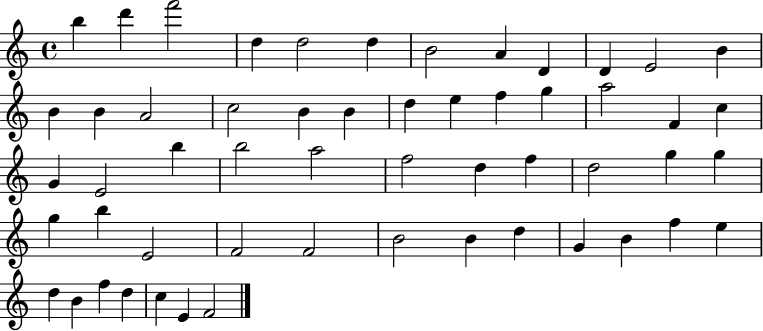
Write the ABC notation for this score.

X:1
T:
M:C
L:1/8
K:C
b2 d'2 f'4 | d2 d4 d2 | B4 A2 D2 | D2 E4 B2 |
B2 B2 A4 | c4 B2 B2 | d2 e2 f2 g2 | a4 F2 c2 |
G2 E4 b2 | b4 a4 | f4 d2 f2 | d4 g2 g2 |
g2 b2 E4 | F4 F4 | B4 B2 d2 | G2 B2 f2 e2 |
d2 B2 f2 d2 | c2 E2 F4 |]